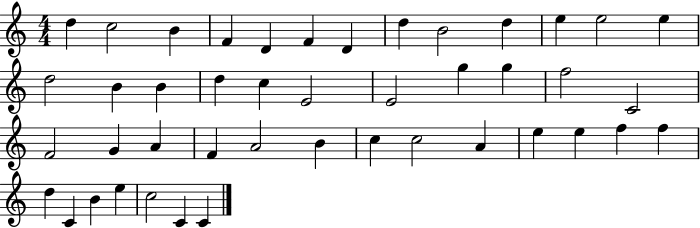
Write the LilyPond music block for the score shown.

{
  \clef treble
  \numericTimeSignature
  \time 4/4
  \key c \major
  d''4 c''2 b'4 | f'4 d'4 f'4 d'4 | d''4 b'2 d''4 | e''4 e''2 e''4 | \break d''2 b'4 b'4 | d''4 c''4 e'2 | e'2 g''4 g''4 | f''2 c'2 | \break f'2 g'4 a'4 | f'4 a'2 b'4 | c''4 c''2 a'4 | e''4 e''4 f''4 f''4 | \break d''4 c'4 b'4 e''4 | c''2 c'4 c'4 | \bar "|."
}